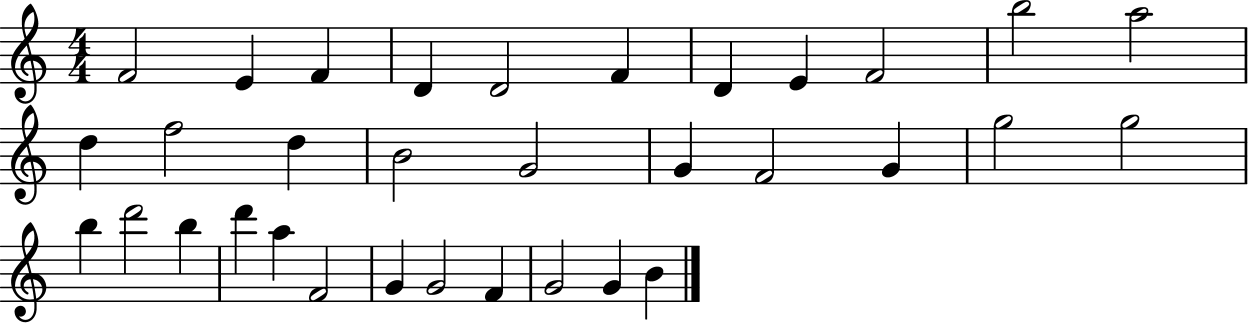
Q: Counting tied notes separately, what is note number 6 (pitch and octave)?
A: F4